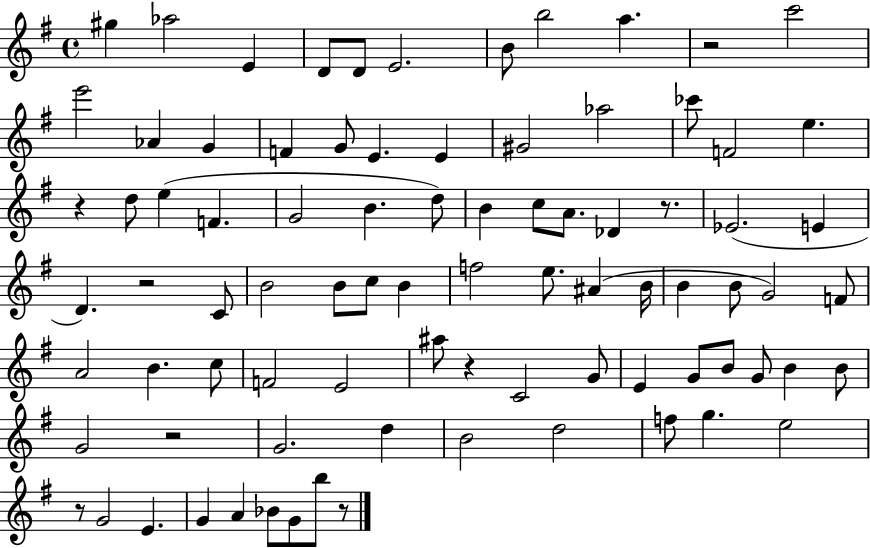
X:1
T:
M:C
L:1/8
K:G
^g2 _a4 E2 | D D E6 | B b4 a3 | z4 c'4 |
e'4 _A2 G2 | =F2 G E3 E2 | ^G4 _a4 | _c' =F4 e3 |
z2 d (e2 =F3 | G4 B3 d) | B2 c A3/2 _D2 z3/2 | (_E6 =E2 |
D3) z4 C | B4 B c B2 | =f4 e3/2 (^A2 B/2 | B2 B G4) =F |
A4 B3 c | =F4 E4 | ^a z2 C4 G | E2 G B G B2 B |
G4 z4 | G6 d2 | B4 d4 | =f g3 e4 |
z G4 E3 | G2 A2 _B G =b z |]